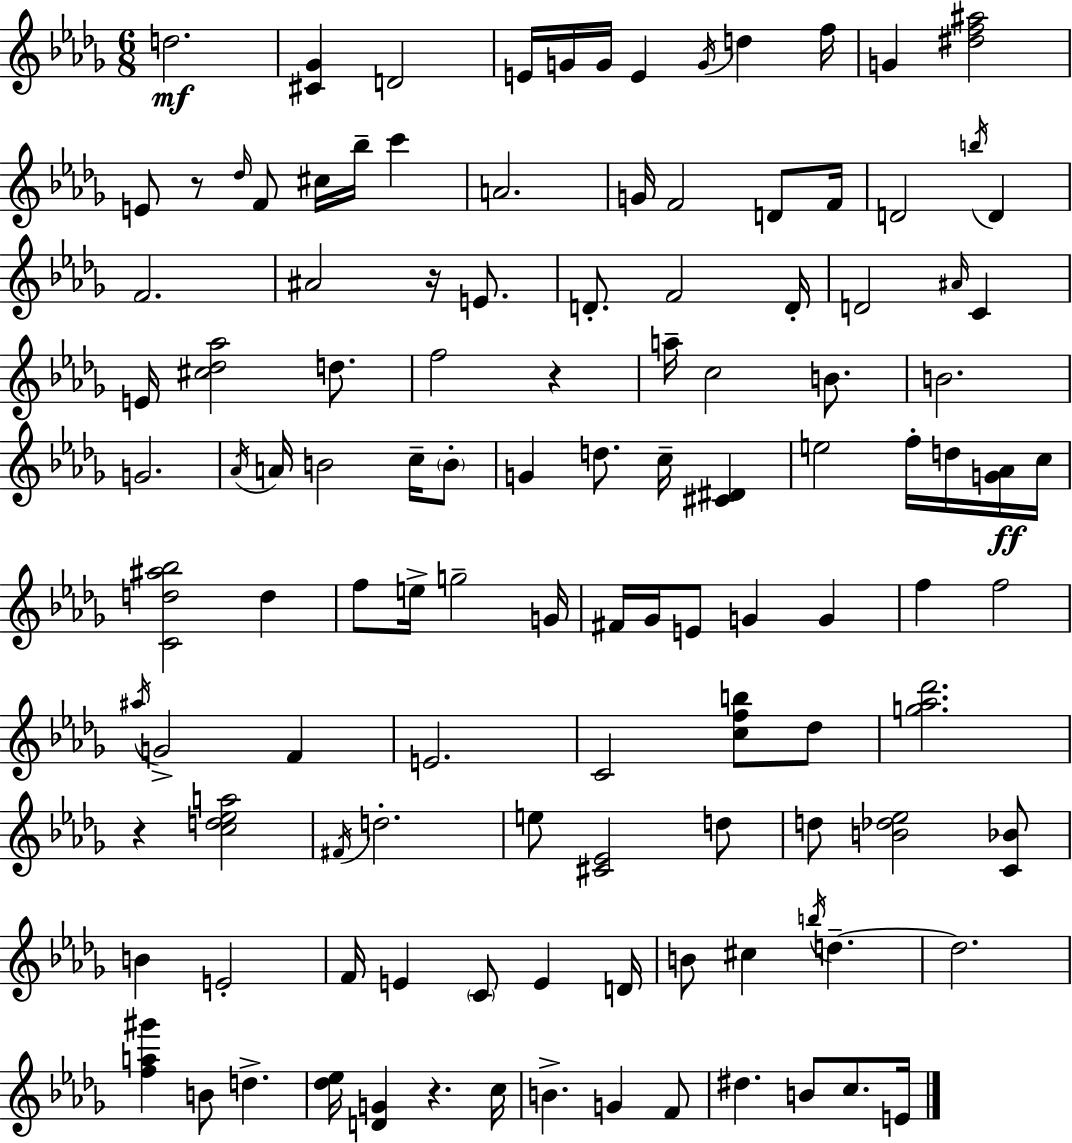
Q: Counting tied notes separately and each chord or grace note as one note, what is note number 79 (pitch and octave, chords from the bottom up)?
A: [G5,Ab5,Db6]